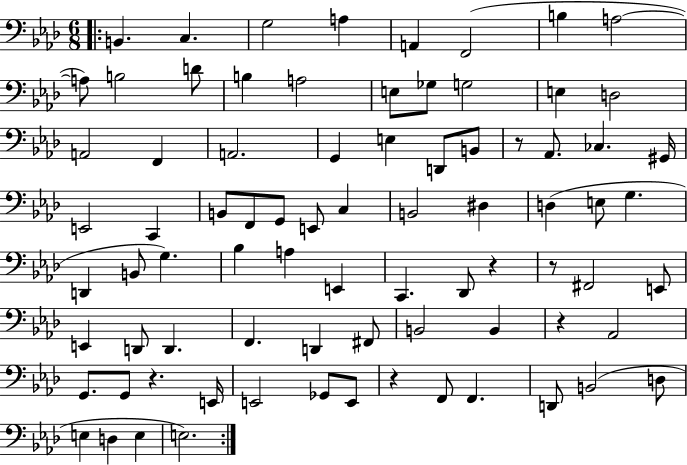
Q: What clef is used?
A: bass